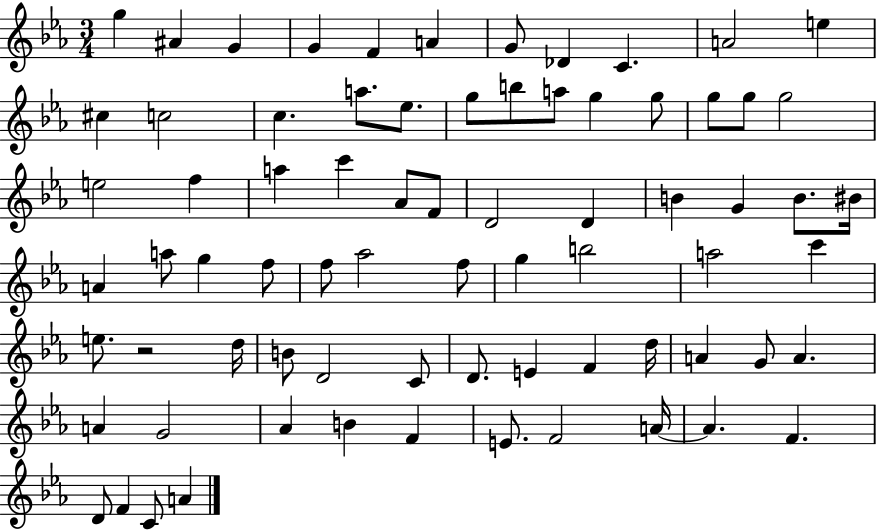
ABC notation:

X:1
T:
M:3/4
L:1/8
K:Eb
g2 ^A2 G2 | G2 F2 =A2 | G _D2 C3 | =A4 =e2 |
^c2 =c4 | c3 =a3/2 e3/2 | g =b =a g2 g | g g g4 |
=e4 f2 | =a2 c'2 _A F | D4 D2 | =B2 G2 =B3/2 ^B/2 |
=A2 =a g2 f | f a4 f | g2 =b4 | =a4 c'2 |
=e3/2 z4 d/2 | =B D4 C | D3/2 =E2 F2 d/2 | =A2 G =A3 |
=A2 G4 | A2 =B2 F2 | =E3/2 F4 =A/2- | =A3 F3 |
D F2 C =A2 |]